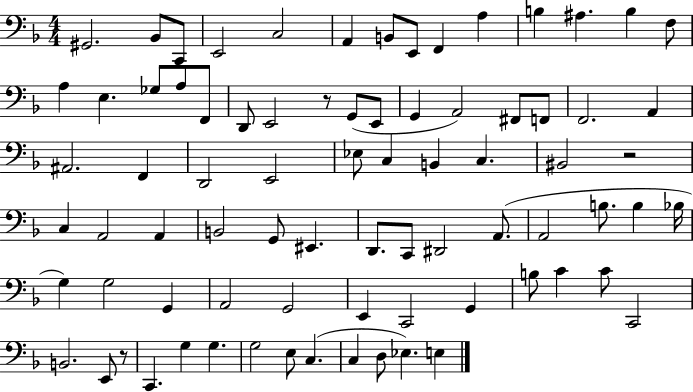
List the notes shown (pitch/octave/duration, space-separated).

G#2/h. Bb2/e C2/e E2/h C3/h A2/q B2/e E2/e F2/q A3/q B3/q A#3/q. B3/q F3/e A3/q E3/q. Gb3/e A3/e F2/e D2/e E2/h R/e G2/e E2/e G2/q A2/h F#2/e F2/e F2/h. A2/q A#2/h. F2/q D2/h E2/h Eb3/e C3/q B2/q C3/q. B#2/h R/h C3/q A2/h A2/q B2/h G2/e E#2/q. D2/e. C2/e D#2/h A2/e. A2/h B3/e. B3/q Bb3/s G3/q G3/h G2/q A2/h G2/h E2/q C2/h G2/q B3/e C4/q C4/e C2/h B2/h. E2/e R/e C2/q. G3/q G3/q. G3/h E3/e C3/q. C3/q D3/e Eb3/q. E3/q